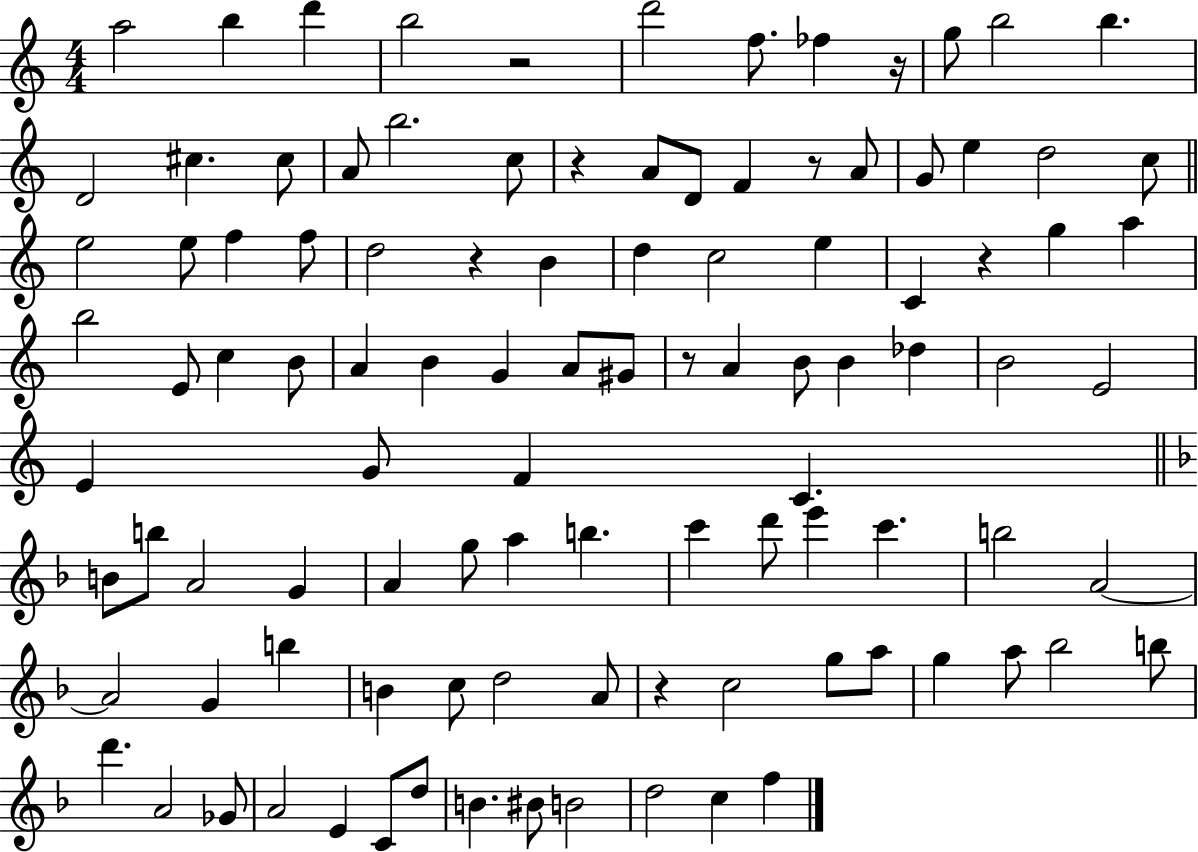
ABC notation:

X:1
T:
M:4/4
L:1/8
K:C
a4 b2 d'2 | b4 z4 | d'4 f3/2 _f2 z/2 | g b4 b3 |
D4 ^c3 ^c | A b6 c | z2 A D F2 z A | G e2 d4 c ||
K:C
e4 e f2 f | d4 z2 B2 | d2 c4 e2 | C2 z2 g2 a2 |
b4 E c2 B | A2 B2 G2 A ^G | z A2 B B2 _d2 | B4 E4 |
E2 G F2 C3 ||
K:F
=B =b A4 G2 | A2 g a2 =b3 | c'2 d' e'2 c'3 | =b4 A4- |
A4 G2 =b2 | =B2 c d4 A | z2 c4 g a | g2 a b4 =b |
d'3 A4 _G | A4 E2 C d | =B3 ^B =B4 | d4 c2 f2 |]